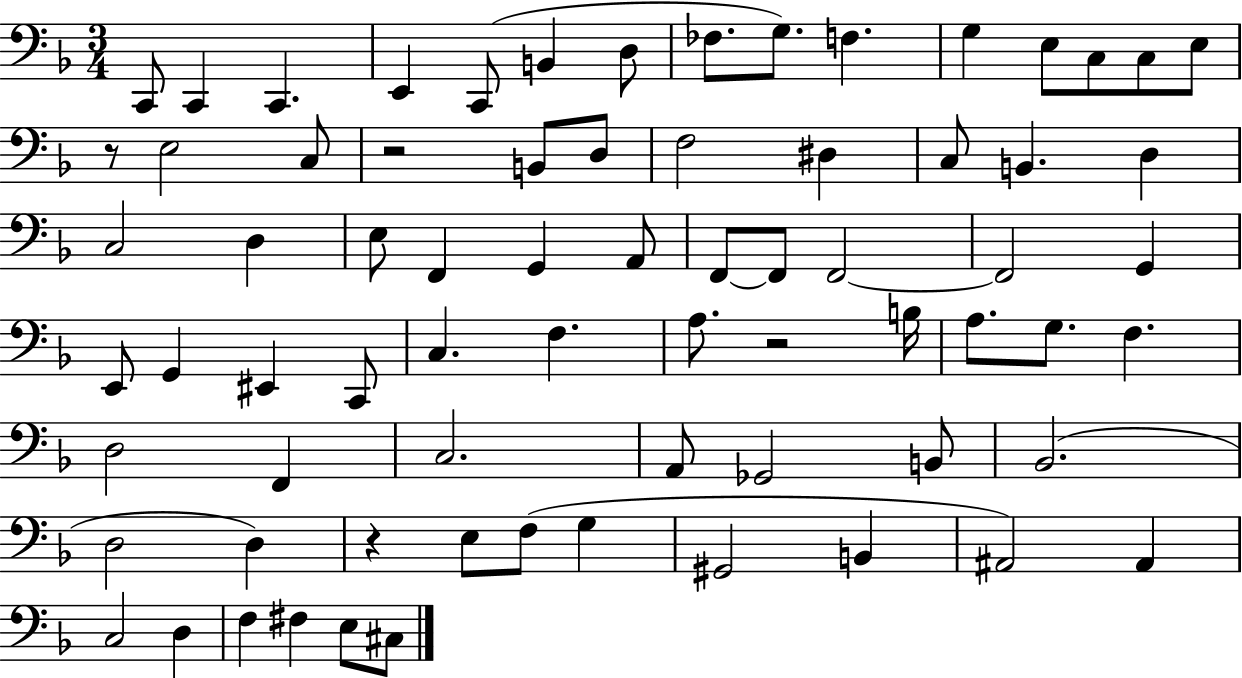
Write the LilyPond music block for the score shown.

{
  \clef bass
  \numericTimeSignature
  \time 3/4
  \key f \major
  c,8 c,4 c,4. | e,4 c,8( b,4 d8 | fes8. g8.) f4. | g4 e8 c8 c8 e8 | \break r8 e2 c8 | r2 b,8 d8 | f2 dis4 | c8 b,4. d4 | \break c2 d4 | e8 f,4 g,4 a,8 | f,8~ f,8 f,2~ | f,2 g,4 | \break e,8 g,4 eis,4 c,8 | c4. f4. | a8. r2 b16 | a8. g8. f4. | \break d2 f,4 | c2. | a,8 ges,2 b,8 | bes,2.( | \break d2 d4) | r4 e8 f8( g4 | gis,2 b,4 | ais,2) ais,4 | \break c2 d4 | f4 fis4 e8 cis8 | \bar "|."
}